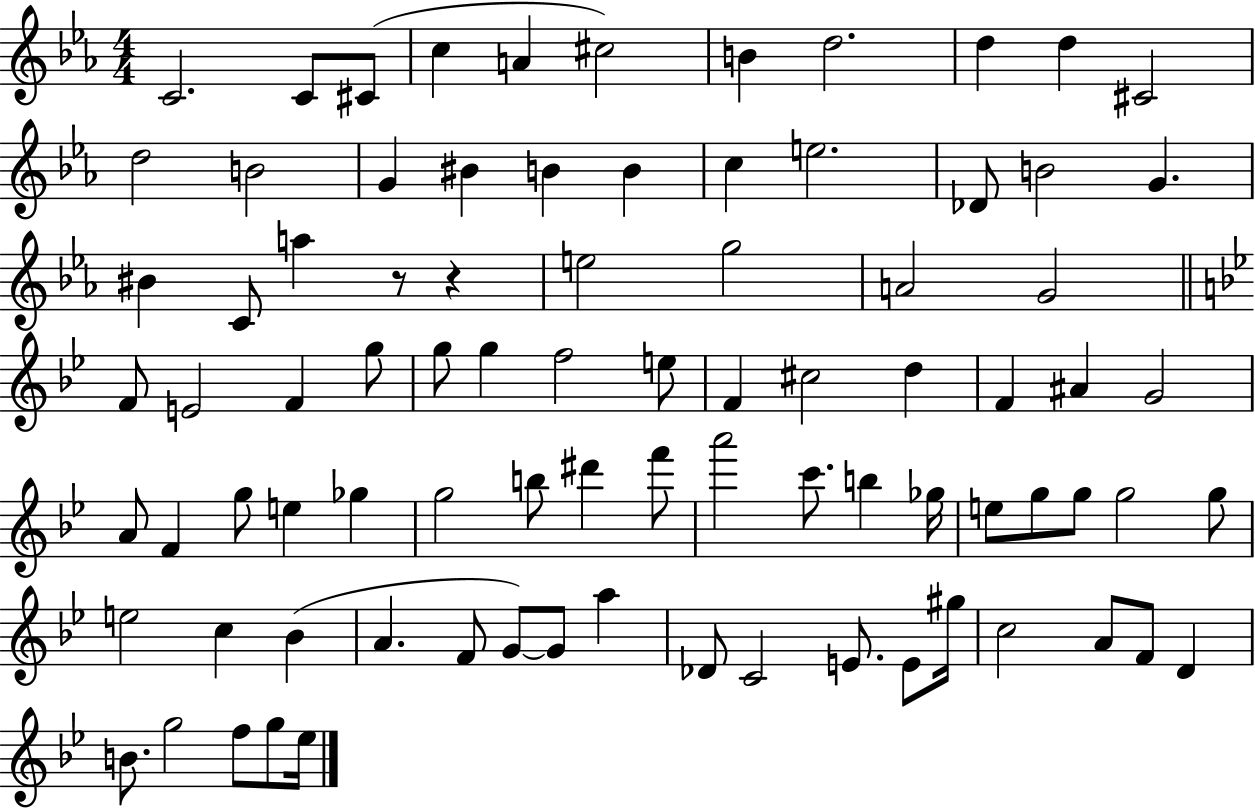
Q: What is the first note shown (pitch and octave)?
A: C4